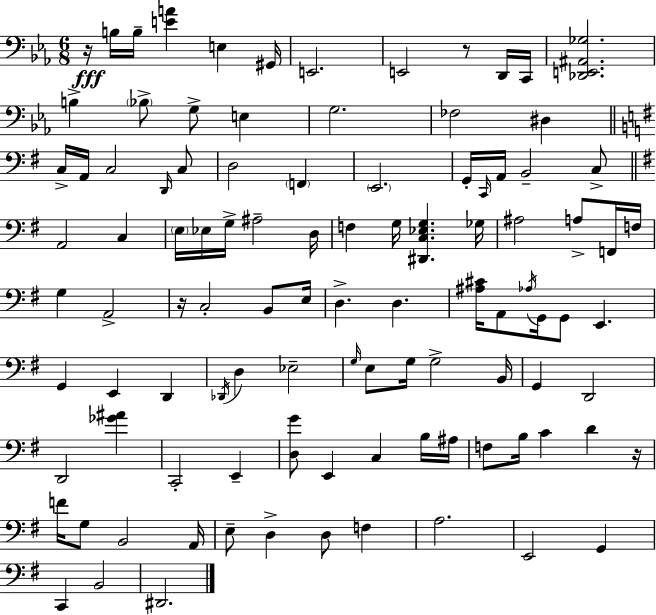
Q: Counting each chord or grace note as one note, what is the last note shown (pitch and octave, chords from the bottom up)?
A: D#2